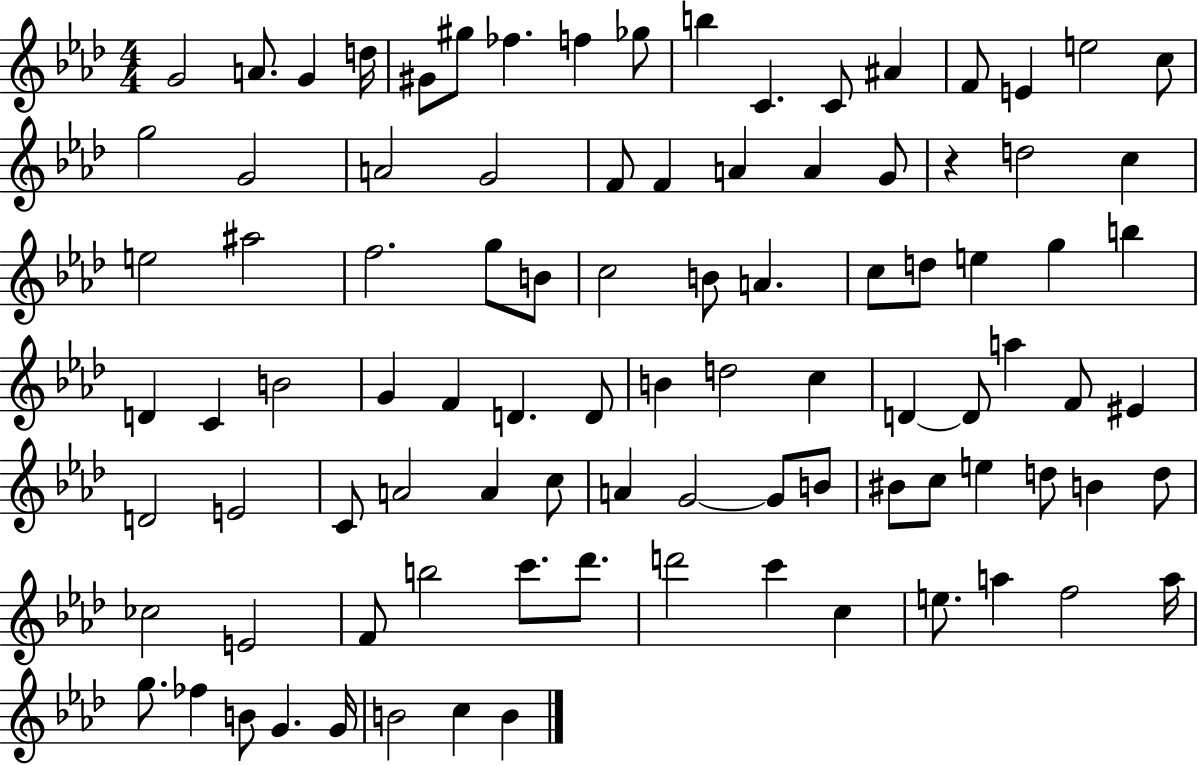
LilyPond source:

{
  \clef treble
  \numericTimeSignature
  \time 4/4
  \key aes \major
  g'2 a'8. g'4 d''16 | gis'8 gis''8 fes''4. f''4 ges''8 | b''4 c'4. c'8 ais'4 | f'8 e'4 e''2 c''8 | \break g''2 g'2 | a'2 g'2 | f'8 f'4 a'4 a'4 g'8 | r4 d''2 c''4 | \break e''2 ais''2 | f''2. g''8 b'8 | c''2 b'8 a'4. | c''8 d''8 e''4 g''4 b''4 | \break d'4 c'4 b'2 | g'4 f'4 d'4. d'8 | b'4 d''2 c''4 | d'4~ d'8 a''4 f'8 eis'4 | \break d'2 e'2 | c'8 a'2 a'4 c''8 | a'4 g'2~ g'8 b'8 | bis'8 c''8 e''4 d''8 b'4 d''8 | \break ces''2 e'2 | f'8 b''2 c'''8. des'''8. | d'''2 c'''4 c''4 | e''8. a''4 f''2 a''16 | \break g''8. fes''4 b'8 g'4. g'16 | b'2 c''4 b'4 | \bar "|."
}